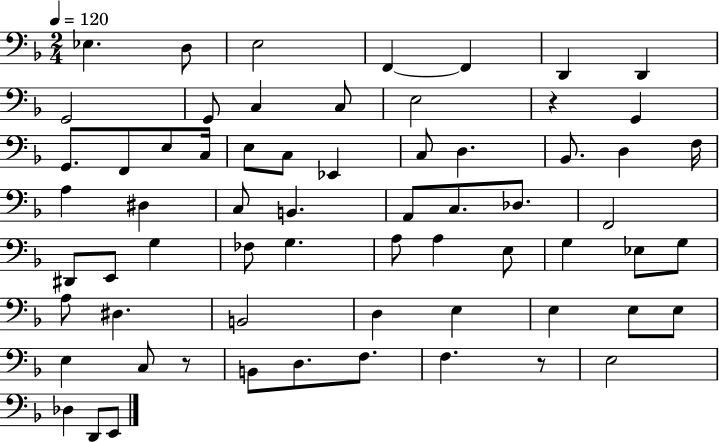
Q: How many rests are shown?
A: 3